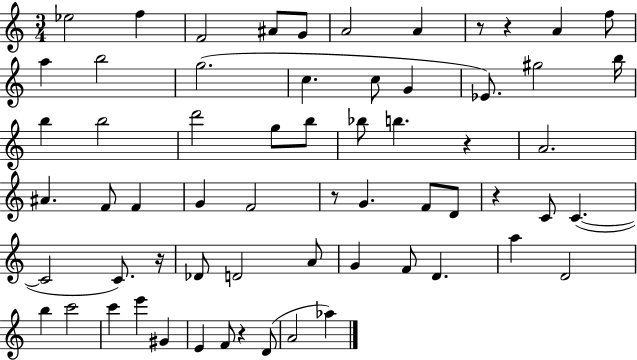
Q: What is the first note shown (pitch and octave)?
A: Eb5